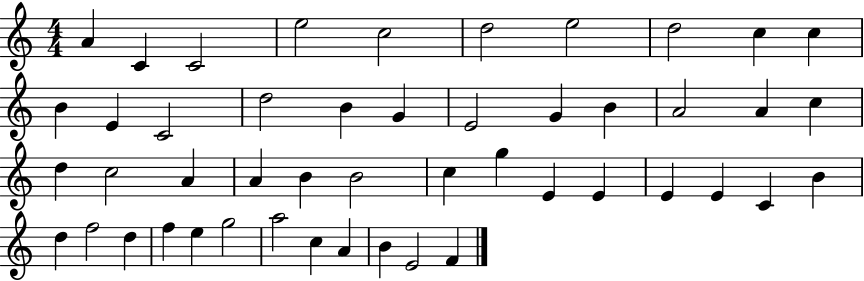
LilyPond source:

{
  \clef treble
  \numericTimeSignature
  \time 4/4
  \key c \major
  a'4 c'4 c'2 | e''2 c''2 | d''2 e''2 | d''2 c''4 c''4 | \break b'4 e'4 c'2 | d''2 b'4 g'4 | e'2 g'4 b'4 | a'2 a'4 c''4 | \break d''4 c''2 a'4 | a'4 b'4 b'2 | c''4 g''4 e'4 e'4 | e'4 e'4 c'4 b'4 | \break d''4 f''2 d''4 | f''4 e''4 g''2 | a''2 c''4 a'4 | b'4 e'2 f'4 | \break \bar "|."
}